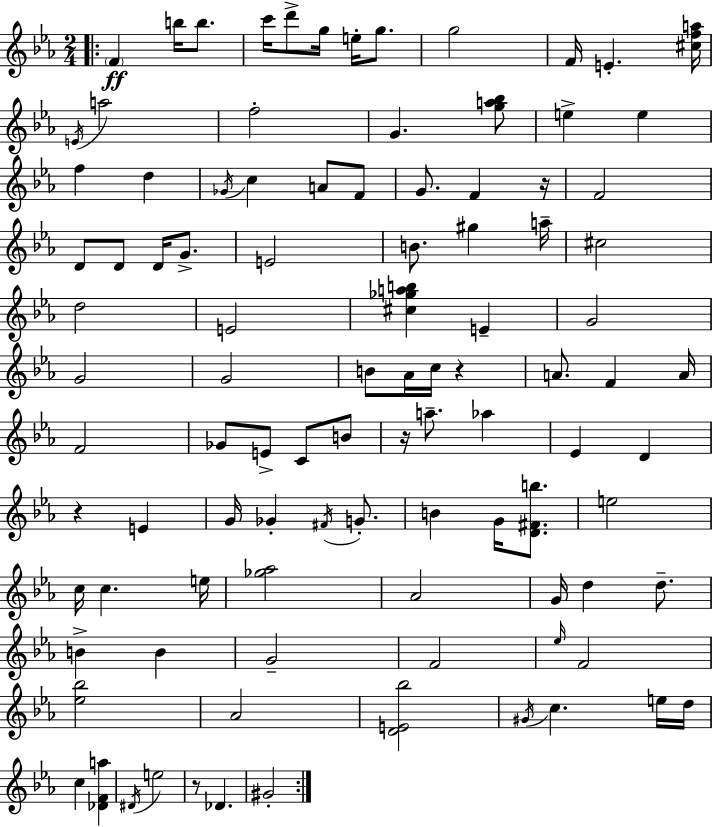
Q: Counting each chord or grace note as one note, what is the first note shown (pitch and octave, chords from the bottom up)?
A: F4